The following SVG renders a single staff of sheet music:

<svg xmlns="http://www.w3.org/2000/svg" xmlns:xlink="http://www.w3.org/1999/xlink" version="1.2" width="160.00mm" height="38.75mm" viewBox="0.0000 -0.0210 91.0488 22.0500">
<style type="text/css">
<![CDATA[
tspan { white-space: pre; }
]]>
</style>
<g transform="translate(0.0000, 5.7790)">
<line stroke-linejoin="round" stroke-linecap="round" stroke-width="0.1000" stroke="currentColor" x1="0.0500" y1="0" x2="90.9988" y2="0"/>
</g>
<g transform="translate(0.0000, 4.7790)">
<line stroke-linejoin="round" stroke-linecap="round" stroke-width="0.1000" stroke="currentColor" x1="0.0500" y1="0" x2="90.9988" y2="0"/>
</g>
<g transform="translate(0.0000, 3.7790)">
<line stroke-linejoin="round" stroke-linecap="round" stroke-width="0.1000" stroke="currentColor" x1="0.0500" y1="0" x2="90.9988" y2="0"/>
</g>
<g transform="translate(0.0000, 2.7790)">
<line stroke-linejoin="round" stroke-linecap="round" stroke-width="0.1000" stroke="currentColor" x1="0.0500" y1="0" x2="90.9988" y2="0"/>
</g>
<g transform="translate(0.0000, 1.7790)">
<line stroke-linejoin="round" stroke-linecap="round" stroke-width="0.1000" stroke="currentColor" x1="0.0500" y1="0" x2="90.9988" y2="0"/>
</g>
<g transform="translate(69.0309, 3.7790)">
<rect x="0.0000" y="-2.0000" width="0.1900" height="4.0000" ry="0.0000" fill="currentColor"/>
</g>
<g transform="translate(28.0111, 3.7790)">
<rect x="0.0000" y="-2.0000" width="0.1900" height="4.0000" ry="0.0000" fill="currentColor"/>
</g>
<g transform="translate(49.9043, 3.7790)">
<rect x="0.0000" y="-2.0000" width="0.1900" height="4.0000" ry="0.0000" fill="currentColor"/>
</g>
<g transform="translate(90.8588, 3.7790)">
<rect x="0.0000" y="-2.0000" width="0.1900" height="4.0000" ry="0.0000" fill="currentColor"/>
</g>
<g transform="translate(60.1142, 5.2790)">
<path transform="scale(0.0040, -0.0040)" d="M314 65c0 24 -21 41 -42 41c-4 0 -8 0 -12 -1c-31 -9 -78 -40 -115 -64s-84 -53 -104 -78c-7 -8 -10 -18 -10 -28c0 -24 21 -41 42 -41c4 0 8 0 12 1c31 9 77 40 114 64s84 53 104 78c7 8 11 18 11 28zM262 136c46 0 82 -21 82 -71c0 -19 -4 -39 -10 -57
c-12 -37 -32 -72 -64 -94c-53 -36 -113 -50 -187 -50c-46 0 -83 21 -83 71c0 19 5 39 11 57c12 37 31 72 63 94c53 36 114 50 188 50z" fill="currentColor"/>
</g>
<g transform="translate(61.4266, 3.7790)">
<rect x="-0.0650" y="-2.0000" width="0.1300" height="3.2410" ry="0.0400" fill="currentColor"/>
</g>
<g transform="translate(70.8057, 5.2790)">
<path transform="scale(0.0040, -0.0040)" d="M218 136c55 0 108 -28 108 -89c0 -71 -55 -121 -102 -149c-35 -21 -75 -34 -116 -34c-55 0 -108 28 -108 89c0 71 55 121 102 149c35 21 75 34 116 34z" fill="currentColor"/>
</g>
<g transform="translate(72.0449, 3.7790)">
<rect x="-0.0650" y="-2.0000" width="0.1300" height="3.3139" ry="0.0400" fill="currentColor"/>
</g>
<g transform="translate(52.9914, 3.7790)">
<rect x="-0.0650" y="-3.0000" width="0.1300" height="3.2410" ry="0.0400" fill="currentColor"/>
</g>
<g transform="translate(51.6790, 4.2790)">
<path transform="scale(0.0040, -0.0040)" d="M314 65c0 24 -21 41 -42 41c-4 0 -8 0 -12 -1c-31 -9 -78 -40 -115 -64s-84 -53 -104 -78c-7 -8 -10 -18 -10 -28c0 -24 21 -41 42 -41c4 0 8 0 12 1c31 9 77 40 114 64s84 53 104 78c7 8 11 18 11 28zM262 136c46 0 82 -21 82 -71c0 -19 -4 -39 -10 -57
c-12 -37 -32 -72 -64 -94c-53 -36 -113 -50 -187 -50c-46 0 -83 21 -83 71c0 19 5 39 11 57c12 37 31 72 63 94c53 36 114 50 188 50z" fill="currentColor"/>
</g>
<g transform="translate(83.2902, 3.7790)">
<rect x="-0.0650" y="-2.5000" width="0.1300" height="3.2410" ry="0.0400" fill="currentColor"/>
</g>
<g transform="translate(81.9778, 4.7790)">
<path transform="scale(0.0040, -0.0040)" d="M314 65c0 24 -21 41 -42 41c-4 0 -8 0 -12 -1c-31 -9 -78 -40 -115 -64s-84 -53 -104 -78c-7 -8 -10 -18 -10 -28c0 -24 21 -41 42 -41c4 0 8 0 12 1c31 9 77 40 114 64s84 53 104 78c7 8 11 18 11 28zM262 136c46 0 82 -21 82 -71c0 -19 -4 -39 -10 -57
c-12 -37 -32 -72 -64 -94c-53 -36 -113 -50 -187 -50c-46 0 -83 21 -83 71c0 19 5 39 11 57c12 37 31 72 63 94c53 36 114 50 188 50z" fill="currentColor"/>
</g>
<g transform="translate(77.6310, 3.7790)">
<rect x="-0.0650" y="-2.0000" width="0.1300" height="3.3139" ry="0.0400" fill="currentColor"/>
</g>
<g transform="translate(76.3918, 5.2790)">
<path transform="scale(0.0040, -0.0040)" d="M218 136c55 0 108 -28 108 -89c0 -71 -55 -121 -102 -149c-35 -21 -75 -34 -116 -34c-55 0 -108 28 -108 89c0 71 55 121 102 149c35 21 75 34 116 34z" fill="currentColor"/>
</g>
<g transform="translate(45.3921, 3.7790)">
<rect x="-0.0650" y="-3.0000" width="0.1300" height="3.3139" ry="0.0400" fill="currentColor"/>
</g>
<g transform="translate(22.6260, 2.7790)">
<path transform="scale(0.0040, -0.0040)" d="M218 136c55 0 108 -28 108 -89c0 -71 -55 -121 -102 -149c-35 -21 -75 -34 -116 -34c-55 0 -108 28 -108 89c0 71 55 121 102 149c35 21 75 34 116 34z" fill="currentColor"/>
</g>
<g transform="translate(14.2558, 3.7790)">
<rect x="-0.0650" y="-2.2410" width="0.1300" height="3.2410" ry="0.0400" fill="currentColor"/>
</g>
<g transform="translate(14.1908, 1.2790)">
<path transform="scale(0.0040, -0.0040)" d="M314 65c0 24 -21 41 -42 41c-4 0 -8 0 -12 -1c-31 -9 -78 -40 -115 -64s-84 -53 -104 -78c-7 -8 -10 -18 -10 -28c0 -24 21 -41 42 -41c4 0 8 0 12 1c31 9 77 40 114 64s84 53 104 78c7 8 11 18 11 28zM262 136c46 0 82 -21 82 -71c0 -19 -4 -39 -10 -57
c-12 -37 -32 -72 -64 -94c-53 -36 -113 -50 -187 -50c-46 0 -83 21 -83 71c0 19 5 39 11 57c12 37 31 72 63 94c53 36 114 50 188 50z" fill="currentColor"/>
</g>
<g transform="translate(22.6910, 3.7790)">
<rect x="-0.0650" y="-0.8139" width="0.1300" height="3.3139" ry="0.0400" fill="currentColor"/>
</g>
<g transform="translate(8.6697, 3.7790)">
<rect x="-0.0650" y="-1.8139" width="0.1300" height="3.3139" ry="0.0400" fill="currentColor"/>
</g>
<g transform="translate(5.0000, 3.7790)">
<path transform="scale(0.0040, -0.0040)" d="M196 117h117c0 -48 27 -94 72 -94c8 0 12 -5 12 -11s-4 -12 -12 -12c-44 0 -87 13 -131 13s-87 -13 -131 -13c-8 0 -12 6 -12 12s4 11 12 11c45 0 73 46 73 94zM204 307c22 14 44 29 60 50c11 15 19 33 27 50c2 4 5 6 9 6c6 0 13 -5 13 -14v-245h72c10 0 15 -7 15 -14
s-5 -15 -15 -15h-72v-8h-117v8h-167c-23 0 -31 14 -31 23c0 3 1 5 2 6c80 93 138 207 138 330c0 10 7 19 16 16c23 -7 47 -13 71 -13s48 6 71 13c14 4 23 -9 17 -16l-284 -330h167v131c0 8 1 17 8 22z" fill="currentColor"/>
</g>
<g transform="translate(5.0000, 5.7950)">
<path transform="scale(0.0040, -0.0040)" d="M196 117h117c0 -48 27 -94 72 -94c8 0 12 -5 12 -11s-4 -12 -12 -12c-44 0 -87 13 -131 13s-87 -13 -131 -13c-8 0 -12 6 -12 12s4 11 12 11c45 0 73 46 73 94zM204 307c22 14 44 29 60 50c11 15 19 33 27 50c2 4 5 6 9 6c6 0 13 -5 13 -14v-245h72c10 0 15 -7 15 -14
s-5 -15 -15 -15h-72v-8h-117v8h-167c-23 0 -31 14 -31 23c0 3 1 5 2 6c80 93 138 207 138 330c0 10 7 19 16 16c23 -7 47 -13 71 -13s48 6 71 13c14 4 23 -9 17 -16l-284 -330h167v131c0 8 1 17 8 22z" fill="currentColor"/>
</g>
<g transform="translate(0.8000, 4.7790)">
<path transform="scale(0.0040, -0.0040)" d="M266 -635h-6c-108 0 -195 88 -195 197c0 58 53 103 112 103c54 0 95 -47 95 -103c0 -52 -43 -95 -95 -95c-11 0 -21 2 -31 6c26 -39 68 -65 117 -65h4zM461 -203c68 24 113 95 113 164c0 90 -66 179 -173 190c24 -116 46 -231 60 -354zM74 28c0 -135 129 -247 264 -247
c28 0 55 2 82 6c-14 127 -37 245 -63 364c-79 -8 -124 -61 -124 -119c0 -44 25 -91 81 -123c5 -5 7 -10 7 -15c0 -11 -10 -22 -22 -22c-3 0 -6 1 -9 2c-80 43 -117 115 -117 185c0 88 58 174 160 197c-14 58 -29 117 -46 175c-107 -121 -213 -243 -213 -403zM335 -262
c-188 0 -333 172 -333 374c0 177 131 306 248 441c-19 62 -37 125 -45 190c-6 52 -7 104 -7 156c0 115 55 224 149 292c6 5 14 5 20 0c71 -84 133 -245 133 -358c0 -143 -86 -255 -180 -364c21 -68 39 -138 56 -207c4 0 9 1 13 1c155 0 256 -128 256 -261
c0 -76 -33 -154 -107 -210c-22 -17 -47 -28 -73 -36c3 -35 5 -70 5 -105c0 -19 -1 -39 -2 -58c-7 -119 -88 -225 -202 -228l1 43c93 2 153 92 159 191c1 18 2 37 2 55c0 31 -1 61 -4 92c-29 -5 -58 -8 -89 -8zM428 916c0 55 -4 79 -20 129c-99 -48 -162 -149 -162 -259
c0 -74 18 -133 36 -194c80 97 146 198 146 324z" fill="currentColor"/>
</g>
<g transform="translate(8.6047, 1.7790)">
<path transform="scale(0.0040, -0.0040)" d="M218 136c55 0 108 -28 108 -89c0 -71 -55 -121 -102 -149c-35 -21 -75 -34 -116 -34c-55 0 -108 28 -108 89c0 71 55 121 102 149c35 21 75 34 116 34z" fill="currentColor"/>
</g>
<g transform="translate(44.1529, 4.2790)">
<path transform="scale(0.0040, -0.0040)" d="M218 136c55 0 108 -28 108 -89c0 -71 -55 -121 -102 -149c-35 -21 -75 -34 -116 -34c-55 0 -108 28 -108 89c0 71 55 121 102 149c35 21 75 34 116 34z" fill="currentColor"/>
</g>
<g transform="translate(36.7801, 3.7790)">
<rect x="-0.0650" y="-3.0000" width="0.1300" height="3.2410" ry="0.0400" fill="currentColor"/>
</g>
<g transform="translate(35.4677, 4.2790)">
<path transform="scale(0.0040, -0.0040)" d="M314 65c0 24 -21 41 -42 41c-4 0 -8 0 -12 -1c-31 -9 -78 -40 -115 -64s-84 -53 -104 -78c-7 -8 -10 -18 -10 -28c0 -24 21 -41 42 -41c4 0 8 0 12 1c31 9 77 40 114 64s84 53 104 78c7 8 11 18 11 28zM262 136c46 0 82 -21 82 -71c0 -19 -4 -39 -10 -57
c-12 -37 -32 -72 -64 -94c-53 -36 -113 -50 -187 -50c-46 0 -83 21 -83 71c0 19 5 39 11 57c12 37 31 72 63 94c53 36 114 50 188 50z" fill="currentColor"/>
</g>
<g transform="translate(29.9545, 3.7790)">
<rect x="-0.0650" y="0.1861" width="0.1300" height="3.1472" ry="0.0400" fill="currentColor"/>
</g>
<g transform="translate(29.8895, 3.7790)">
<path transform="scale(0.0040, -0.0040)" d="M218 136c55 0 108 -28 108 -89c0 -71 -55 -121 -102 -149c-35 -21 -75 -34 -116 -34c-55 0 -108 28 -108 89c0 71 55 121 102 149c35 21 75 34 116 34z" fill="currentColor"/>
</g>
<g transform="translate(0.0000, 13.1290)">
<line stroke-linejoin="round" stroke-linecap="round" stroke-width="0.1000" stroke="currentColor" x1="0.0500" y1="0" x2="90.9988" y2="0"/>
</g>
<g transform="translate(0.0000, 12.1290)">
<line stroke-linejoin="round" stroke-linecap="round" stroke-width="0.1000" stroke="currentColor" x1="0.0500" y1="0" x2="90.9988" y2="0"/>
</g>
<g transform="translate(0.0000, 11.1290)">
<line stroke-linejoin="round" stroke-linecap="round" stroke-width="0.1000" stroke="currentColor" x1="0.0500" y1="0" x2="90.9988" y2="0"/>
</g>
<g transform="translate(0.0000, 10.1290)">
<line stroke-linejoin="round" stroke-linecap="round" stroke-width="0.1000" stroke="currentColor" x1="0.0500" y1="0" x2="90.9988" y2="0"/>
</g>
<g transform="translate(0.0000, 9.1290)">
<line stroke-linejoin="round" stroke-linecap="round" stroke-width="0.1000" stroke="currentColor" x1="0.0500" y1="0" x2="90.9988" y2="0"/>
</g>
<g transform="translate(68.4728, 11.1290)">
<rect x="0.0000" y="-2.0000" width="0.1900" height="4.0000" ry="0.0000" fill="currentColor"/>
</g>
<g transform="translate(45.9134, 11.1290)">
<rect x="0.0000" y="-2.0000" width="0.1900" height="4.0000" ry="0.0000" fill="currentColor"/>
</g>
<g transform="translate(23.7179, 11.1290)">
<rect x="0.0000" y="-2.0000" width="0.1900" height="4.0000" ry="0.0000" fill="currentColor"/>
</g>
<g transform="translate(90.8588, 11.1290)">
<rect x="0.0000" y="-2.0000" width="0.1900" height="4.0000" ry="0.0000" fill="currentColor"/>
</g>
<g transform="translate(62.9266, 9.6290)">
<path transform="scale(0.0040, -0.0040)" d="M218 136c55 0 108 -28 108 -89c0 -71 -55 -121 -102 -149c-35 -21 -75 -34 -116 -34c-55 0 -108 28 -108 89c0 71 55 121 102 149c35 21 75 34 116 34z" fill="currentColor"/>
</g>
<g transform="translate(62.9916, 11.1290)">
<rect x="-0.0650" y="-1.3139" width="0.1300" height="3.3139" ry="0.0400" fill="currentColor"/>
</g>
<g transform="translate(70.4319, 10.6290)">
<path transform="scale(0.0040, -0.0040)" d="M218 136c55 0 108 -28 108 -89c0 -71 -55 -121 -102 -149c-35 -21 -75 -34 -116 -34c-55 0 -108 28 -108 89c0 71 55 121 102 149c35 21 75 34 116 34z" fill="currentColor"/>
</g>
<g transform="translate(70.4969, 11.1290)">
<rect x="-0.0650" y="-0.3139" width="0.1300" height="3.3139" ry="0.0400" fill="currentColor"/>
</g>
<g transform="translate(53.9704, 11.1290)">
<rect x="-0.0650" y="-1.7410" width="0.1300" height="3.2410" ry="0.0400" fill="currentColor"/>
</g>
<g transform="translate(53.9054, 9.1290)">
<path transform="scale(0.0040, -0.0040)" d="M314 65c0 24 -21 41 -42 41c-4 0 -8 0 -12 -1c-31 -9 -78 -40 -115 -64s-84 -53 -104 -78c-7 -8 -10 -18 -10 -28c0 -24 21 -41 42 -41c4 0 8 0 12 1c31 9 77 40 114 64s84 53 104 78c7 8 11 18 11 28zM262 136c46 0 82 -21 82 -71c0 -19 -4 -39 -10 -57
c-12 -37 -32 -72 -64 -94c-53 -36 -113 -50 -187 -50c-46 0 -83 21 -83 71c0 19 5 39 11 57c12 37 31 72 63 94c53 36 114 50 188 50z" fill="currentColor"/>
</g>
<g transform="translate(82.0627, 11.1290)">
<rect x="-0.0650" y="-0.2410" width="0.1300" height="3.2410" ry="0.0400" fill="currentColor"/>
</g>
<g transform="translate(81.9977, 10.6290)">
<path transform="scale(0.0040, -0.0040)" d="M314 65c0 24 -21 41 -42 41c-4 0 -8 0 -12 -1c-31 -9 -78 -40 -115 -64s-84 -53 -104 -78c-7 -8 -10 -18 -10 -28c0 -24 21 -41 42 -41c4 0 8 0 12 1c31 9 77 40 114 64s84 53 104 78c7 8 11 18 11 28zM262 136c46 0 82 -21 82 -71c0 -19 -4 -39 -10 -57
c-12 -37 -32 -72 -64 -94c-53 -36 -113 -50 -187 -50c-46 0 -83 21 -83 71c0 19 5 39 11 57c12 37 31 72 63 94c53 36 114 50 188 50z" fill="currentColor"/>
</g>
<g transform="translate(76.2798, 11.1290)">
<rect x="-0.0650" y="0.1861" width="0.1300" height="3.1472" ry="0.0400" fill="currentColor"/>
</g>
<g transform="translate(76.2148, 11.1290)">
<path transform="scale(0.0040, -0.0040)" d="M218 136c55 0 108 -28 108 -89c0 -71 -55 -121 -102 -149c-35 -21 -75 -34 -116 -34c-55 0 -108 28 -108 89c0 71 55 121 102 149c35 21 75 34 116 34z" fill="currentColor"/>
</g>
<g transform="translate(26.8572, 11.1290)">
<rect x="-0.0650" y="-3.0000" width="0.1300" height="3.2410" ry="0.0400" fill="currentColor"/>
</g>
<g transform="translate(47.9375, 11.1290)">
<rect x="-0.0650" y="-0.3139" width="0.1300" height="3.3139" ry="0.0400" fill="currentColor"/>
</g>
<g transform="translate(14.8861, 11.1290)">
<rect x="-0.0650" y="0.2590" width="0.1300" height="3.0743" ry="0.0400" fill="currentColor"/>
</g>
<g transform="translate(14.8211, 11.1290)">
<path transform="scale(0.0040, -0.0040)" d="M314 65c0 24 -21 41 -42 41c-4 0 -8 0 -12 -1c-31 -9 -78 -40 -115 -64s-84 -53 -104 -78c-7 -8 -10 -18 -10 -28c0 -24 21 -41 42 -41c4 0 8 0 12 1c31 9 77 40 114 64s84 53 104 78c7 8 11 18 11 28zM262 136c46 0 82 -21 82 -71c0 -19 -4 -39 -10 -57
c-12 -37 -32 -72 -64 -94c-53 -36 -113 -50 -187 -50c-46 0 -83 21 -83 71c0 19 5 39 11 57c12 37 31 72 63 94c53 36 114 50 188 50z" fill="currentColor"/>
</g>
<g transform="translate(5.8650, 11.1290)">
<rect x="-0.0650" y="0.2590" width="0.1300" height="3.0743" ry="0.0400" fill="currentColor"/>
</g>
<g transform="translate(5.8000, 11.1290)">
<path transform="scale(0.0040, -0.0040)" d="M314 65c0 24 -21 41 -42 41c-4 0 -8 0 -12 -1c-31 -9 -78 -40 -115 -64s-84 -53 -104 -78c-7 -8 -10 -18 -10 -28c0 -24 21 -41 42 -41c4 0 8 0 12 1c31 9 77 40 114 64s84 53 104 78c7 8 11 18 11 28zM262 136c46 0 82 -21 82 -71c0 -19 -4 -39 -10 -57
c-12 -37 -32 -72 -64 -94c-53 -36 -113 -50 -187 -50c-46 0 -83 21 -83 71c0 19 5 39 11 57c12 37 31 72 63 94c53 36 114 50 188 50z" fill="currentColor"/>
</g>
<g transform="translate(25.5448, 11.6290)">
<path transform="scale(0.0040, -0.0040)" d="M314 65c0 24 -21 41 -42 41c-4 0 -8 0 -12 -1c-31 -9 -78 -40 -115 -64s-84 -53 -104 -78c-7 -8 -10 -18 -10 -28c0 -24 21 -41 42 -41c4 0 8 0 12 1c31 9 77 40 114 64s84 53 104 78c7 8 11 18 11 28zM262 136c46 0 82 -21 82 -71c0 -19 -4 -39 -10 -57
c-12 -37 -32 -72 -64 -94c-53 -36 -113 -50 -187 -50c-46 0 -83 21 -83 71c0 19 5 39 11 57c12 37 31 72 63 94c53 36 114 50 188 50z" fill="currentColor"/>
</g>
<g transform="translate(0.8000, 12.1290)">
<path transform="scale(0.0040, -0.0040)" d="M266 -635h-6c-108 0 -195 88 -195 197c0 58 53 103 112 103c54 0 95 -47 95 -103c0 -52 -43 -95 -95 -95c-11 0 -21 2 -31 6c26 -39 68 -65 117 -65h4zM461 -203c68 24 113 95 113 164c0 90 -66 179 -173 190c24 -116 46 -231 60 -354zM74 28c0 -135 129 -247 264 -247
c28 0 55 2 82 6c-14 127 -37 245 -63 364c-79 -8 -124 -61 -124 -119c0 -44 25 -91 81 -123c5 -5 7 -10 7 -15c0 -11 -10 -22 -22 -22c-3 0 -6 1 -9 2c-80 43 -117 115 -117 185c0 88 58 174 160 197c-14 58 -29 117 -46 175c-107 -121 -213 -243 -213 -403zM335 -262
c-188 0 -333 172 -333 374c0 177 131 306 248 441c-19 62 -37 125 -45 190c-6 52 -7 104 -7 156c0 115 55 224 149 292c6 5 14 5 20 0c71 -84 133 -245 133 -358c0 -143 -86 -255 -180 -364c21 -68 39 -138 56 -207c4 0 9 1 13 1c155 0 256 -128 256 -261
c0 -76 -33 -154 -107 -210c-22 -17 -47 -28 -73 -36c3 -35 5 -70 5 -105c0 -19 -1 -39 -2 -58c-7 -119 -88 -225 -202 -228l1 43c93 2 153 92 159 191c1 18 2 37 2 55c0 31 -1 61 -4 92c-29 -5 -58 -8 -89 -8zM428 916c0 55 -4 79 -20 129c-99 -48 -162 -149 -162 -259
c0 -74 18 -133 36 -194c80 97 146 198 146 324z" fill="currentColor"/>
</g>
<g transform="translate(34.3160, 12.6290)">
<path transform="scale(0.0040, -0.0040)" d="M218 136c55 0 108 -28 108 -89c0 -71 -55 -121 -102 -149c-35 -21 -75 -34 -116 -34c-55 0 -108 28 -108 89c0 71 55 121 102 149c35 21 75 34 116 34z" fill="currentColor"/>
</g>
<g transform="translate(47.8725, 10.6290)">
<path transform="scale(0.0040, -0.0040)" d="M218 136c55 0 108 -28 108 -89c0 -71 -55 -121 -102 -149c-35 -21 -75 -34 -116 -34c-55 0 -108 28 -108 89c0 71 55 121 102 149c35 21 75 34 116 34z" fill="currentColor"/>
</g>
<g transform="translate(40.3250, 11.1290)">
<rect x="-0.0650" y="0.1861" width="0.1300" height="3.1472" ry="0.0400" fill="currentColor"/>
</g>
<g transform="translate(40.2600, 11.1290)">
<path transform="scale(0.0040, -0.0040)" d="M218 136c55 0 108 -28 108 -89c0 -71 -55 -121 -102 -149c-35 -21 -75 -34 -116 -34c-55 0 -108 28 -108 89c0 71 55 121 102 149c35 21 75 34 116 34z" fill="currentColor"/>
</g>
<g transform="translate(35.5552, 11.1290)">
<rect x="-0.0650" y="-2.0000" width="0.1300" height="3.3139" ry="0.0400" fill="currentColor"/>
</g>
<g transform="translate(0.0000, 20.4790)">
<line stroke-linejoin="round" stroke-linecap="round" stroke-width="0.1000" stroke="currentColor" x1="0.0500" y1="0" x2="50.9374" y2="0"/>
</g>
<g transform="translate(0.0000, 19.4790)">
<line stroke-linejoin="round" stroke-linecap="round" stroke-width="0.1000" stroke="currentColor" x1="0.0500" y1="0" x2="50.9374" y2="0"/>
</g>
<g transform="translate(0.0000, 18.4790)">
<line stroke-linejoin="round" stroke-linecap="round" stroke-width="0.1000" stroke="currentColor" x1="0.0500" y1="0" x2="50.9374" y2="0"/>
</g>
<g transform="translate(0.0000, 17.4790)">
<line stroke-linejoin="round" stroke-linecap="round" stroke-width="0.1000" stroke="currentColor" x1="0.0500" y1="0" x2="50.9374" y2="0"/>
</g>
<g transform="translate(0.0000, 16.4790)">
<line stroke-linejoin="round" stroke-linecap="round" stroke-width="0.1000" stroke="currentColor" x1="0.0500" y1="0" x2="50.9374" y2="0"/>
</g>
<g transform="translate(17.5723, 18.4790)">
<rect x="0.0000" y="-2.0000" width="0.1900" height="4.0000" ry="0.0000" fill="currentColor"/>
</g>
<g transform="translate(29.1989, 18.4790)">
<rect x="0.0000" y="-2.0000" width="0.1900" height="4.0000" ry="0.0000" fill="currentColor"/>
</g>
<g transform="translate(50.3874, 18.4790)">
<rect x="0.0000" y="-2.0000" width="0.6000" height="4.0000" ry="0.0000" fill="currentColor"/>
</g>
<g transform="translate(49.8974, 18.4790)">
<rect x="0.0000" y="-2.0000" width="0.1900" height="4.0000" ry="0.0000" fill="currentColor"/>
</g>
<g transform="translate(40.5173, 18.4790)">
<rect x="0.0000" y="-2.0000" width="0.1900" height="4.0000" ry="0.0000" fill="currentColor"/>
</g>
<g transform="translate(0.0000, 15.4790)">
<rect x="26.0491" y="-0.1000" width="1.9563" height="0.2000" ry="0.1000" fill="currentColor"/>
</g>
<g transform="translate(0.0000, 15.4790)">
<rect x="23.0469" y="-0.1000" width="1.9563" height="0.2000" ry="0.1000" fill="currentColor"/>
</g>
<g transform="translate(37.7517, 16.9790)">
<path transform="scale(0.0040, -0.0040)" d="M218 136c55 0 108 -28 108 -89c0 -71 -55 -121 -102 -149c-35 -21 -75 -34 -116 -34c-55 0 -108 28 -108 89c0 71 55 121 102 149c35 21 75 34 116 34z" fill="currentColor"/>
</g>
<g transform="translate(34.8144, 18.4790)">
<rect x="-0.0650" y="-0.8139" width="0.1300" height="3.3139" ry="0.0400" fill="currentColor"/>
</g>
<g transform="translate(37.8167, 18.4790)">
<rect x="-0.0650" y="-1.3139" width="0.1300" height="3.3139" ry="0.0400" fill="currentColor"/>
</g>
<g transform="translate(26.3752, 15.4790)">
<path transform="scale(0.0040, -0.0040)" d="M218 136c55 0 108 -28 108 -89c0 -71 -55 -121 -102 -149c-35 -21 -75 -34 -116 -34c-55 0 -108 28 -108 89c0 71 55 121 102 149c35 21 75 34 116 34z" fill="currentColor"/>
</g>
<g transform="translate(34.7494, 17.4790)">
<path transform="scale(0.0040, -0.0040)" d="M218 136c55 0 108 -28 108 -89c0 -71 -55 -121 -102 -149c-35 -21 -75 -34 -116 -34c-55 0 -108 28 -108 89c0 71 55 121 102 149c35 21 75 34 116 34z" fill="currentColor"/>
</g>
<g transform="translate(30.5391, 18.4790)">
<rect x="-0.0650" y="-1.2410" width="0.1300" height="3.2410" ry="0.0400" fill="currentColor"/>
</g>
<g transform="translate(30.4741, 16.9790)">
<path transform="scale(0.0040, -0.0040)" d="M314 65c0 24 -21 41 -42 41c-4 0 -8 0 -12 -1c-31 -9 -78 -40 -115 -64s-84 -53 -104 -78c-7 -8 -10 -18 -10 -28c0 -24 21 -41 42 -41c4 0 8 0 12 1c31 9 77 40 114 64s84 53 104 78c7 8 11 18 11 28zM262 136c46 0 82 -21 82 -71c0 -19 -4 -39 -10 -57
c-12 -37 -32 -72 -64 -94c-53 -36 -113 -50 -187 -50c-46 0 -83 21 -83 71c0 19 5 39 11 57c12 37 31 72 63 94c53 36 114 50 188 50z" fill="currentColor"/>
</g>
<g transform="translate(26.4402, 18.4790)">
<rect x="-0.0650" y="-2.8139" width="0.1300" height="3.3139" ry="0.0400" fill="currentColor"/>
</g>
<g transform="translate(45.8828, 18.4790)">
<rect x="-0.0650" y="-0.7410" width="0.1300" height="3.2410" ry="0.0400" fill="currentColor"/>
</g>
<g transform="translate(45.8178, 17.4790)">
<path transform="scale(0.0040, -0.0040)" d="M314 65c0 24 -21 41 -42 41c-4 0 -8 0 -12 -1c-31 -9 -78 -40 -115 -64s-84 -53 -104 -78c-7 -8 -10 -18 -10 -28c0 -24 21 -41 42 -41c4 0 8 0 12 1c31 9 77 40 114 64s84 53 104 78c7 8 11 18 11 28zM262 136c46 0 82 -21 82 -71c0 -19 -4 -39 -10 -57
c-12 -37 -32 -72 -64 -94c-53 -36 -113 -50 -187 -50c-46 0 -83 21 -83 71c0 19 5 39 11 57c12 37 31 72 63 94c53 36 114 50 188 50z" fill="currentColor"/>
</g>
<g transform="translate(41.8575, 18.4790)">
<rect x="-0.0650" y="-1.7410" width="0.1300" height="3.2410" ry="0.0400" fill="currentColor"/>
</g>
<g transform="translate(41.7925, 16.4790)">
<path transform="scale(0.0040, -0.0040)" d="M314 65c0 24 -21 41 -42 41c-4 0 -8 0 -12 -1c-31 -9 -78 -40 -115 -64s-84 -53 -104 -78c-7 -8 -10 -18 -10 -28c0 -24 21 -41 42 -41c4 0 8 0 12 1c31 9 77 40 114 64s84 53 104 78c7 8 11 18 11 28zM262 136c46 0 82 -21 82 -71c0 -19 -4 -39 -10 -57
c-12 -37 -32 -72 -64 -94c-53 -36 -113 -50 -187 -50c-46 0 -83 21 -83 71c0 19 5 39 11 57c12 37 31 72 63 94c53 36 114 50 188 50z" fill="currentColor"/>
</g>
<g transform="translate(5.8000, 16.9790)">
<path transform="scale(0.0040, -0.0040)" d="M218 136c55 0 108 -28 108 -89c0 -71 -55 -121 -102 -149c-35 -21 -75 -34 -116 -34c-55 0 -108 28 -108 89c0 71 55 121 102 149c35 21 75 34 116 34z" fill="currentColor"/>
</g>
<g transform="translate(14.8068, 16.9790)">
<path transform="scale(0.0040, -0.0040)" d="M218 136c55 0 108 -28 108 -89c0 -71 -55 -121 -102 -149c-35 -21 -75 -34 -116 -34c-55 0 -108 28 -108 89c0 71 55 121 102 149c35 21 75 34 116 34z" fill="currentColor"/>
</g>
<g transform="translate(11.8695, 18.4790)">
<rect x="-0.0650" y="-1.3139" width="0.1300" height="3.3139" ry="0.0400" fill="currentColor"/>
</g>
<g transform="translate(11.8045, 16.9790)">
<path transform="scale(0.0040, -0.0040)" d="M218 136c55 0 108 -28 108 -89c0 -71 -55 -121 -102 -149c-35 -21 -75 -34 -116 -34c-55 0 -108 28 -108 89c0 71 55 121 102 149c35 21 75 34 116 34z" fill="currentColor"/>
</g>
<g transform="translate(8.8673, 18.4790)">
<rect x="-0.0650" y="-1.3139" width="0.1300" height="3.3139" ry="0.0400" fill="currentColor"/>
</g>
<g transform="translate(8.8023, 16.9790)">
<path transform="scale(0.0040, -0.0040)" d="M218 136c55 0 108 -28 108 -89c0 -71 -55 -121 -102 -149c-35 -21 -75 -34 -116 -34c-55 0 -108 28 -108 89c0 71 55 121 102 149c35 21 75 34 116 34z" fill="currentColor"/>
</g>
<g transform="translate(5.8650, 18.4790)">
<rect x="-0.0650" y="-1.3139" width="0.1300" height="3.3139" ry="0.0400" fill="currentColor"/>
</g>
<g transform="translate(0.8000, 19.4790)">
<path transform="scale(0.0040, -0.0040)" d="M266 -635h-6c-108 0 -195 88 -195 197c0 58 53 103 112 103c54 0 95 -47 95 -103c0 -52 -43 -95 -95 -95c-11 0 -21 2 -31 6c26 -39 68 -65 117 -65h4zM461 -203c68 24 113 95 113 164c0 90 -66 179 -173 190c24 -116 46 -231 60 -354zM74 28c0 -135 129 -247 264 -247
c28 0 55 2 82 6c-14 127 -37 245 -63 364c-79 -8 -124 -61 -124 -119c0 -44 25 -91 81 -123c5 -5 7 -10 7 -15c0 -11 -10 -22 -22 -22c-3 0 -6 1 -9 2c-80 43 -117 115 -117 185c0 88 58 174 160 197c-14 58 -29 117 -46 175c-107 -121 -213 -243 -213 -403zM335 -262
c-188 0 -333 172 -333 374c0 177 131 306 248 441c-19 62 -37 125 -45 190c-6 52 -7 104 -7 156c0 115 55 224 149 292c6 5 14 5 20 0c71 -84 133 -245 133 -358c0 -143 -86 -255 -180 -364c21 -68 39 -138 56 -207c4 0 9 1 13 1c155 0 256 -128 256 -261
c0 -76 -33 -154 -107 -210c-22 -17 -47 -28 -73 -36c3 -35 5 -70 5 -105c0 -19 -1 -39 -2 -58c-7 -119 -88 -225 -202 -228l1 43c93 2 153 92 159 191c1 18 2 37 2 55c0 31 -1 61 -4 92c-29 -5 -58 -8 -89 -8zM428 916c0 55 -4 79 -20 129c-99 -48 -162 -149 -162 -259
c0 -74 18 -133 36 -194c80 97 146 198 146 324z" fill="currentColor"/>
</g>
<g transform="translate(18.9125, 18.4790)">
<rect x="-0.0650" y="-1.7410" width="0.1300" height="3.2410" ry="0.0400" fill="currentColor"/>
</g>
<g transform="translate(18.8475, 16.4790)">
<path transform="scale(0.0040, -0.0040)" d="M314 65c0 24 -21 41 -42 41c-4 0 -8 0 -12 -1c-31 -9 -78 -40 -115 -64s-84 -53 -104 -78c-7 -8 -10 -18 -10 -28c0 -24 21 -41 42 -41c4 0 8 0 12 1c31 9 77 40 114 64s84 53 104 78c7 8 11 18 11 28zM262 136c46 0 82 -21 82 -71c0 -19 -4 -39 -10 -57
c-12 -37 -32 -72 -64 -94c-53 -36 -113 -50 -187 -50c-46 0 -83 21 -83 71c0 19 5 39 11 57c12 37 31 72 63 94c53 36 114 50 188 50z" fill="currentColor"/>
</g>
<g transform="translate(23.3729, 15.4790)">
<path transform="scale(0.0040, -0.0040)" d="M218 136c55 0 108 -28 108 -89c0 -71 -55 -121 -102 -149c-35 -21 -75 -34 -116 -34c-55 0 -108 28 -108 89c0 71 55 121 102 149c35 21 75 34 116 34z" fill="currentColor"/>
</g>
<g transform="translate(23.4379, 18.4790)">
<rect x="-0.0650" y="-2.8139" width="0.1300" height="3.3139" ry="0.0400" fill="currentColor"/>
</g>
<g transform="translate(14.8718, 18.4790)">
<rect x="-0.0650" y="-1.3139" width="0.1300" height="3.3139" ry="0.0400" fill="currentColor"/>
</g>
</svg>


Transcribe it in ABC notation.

X:1
T:
M:4/4
L:1/8
K:C
f2 g4 d2 | B2 A4 A2 | A4 F4 | F2 F2 G4 |
B4 B4 | A4 F2 B2 | c2 f4 e2 | c2 B2 c4 |
e2 e2 e2 e2 | f4 a2 a2 | e4 d2 e2 | f4 d4 |]